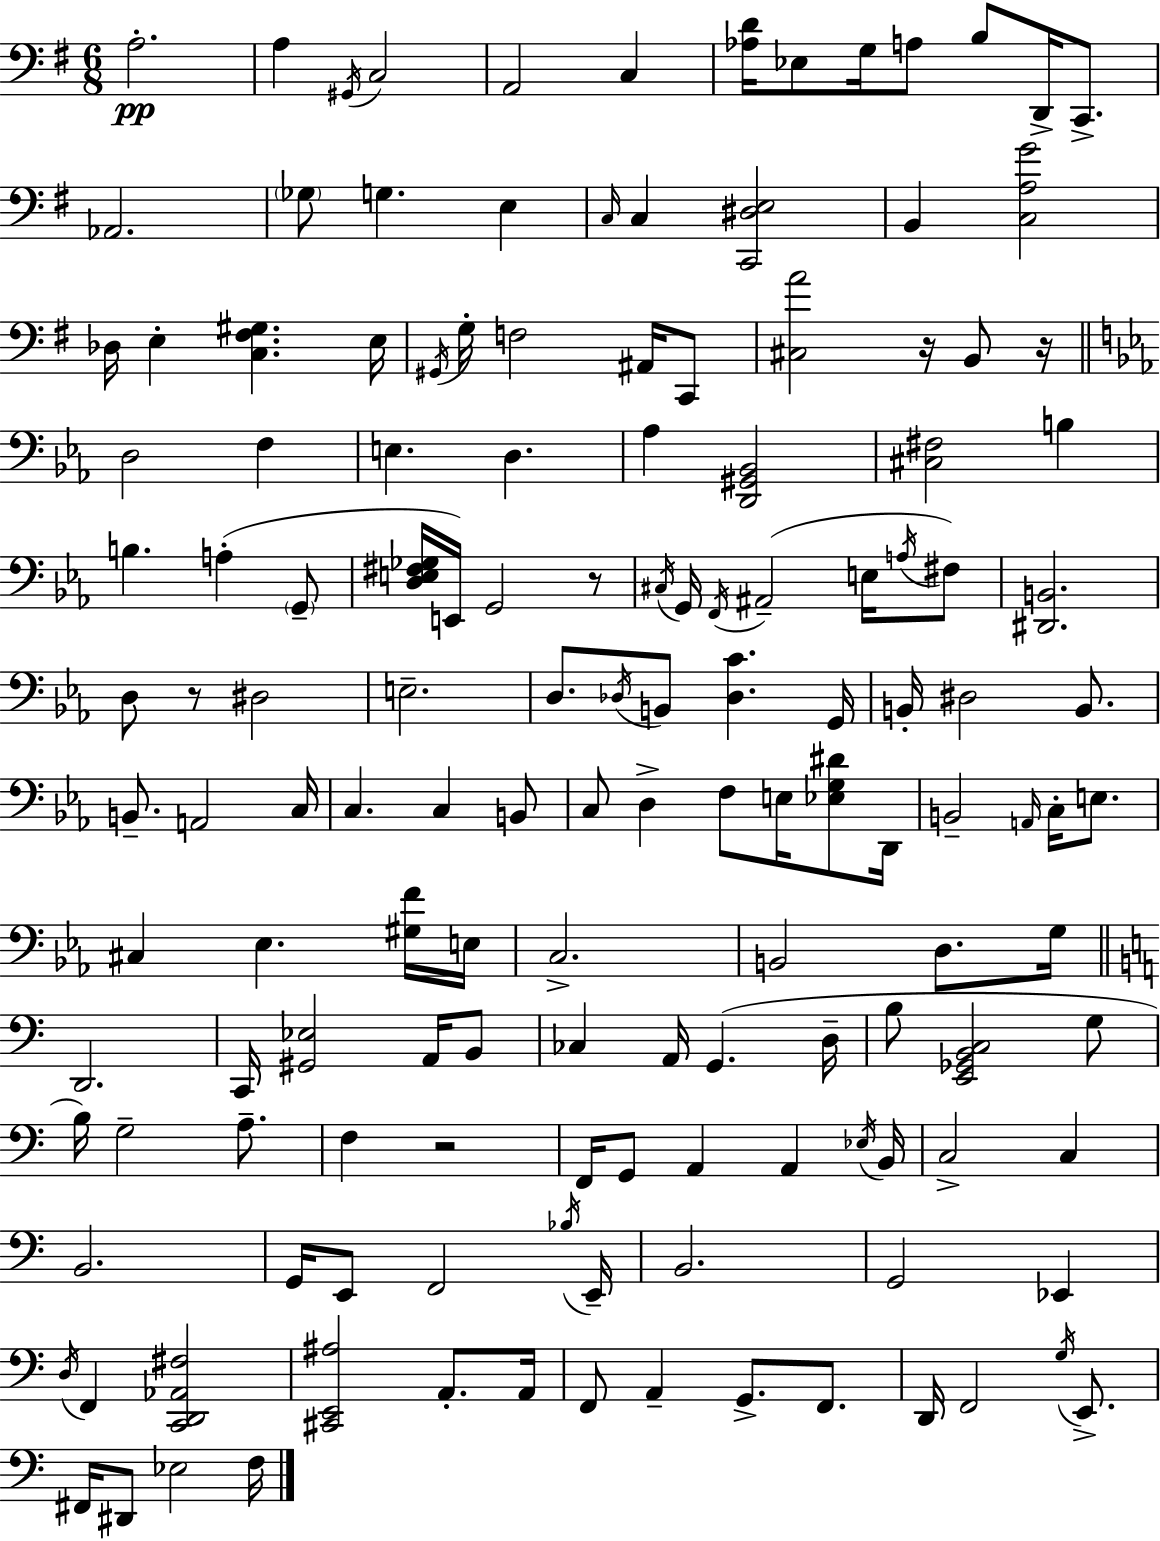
X:1
T:
M:6/8
L:1/8
K:G clef=bass
!pp!.A,6 | A,2 {/^G,,/2} C,4 | A,,4 C,2 | [_A,D]/2 _E, G,/2 =A, B, !accent!D,,/2 !accent!C,,3/2 |
_A,,6 | _G, =G,3 E,2 | {C,/2} C,2 [C,,^D,E,]4 | B,,2 [C,A,G]4 |
_D,/2 .E,2 [C,F,^G,]3 E,/2 | {/^G,,/2} .=G,/2 =F,4 ^A,,/2 C,, | [^C,A]4 z/2 B,, z/2 ||
K:Eb clef=bass
D,4 F,2 | =E,3 D,3 | A,2 [D,,^G,,B,,]4 | [^C,^F,]4 =B,2 |
=B,3 (.=A,2 !tenuto!G,, | [D,=E,^F,_G,]/2 =E,,/2) =G,,4 z | {/^C,/2} G,,/2 {/F,,/2} (!tenuto!^A,,4 =E,/2 {/=A,/2} ^F,) | [^D,,=B,,]6 |
D, z ^D,4 | !tenuto!=E,6 | D,3/2 {/_D,/2} =B,, [_D,C]3 G,,/2 | .=B,,/2 ^D,4 =B,,3/2 |
!tenuto!=B,,3/2 =A,,4 C,/2 | C,3 C,2 =B,, | C, !accent!D,2 F, =E,/2 [_E,G,^D] =D,,/2 | !tenuto!=B,,4 {=A,,/2} .C,/2 =E,3/2 |
^C,2 E,3 [^G,F]/2 =E,/2 | !accent!C,6 | =B,,4 D,3/2 G,/2 ||
K:C clef=bass
D,,6 | C,,/2 [^G,,_E,]4 A,,/2 B,, | _C,2 A,,/2 (G,,3 !tenuto!D,/2 | B, [E,,_G,,B,,C,]4 =G, |
B,/2) !tenuto!G,4 !tenuto!A,3/2 | F,2 z4 | F,,/2 G,, A,,2 A,,2 {/_E,/2} B,,/2 | !accent!C,4 C,2 |
B,,6 | G,,/2 E,, F,,4 {/_B,/2} !tenuto!E,,/2 | B,,6 | G,,4 _E,,2 |
{/D,/2} F,,2 [C,,D,,_A,,^F,]4 | [^C,,E,,^A,]4 .=A,,3/2 =A,,/2 | F,, !tenuto!A,,2 !accent!G,,3/2 F,,3/2 | D,,/2 F,,4 {/G,/2} !accent!E,,3/2 |
^F,,/2 ^D,, _E,4 =F,/2 |]